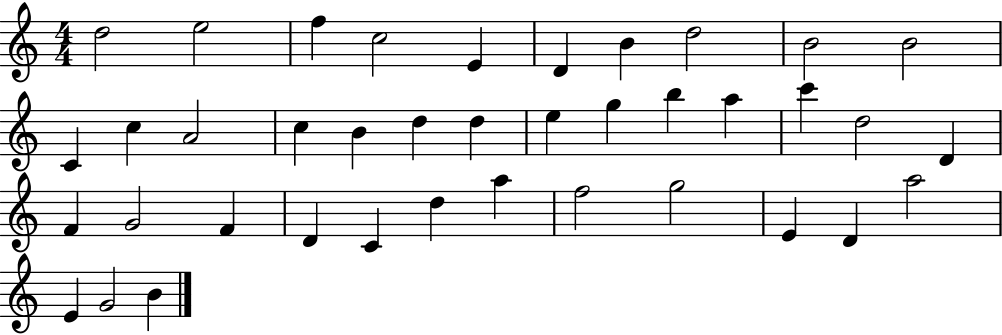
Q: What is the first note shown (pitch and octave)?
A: D5